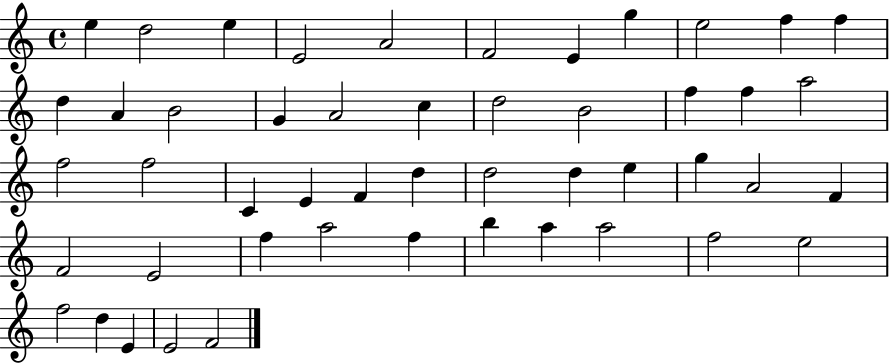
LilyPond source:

{
  \clef treble
  \time 4/4
  \defaultTimeSignature
  \key c \major
  e''4 d''2 e''4 | e'2 a'2 | f'2 e'4 g''4 | e''2 f''4 f''4 | \break d''4 a'4 b'2 | g'4 a'2 c''4 | d''2 b'2 | f''4 f''4 a''2 | \break f''2 f''2 | c'4 e'4 f'4 d''4 | d''2 d''4 e''4 | g''4 a'2 f'4 | \break f'2 e'2 | f''4 a''2 f''4 | b''4 a''4 a''2 | f''2 e''2 | \break f''2 d''4 e'4 | e'2 f'2 | \bar "|."
}